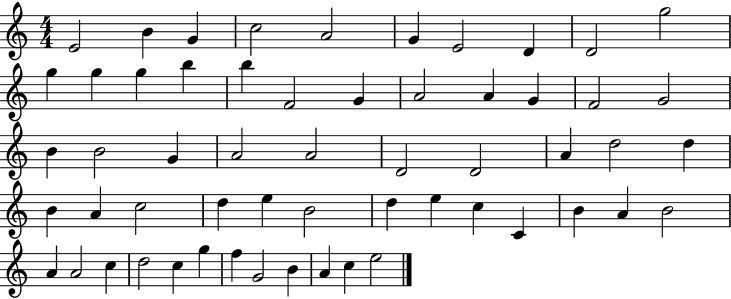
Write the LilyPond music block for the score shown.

{
  \clef treble
  \numericTimeSignature
  \time 4/4
  \key c \major
  e'2 b'4 g'4 | c''2 a'2 | g'4 e'2 d'4 | d'2 g''2 | \break g''4 g''4 g''4 b''4 | b''4 f'2 g'4 | a'2 a'4 g'4 | f'2 g'2 | \break b'4 b'2 g'4 | a'2 a'2 | d'2 d'2 | a'4 d''2 d''4 | \break b'4 a'4 c''2 | d''4 e''4 b'2 | d''4 e''4 c''4 c'4 | b'4 a'4 b'2 | \break a'4 a'2 c''4 | d''2 c''4 g''4 | f''4 g'2 b'4 | a'4 c''4 e''2 | \break \bar "|."
}